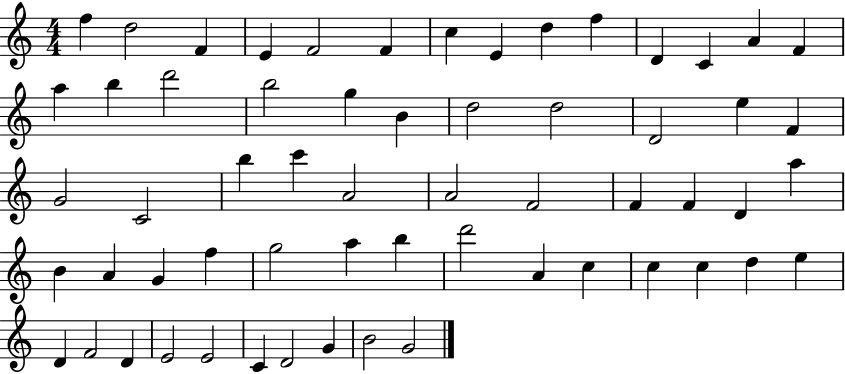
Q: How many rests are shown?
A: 0